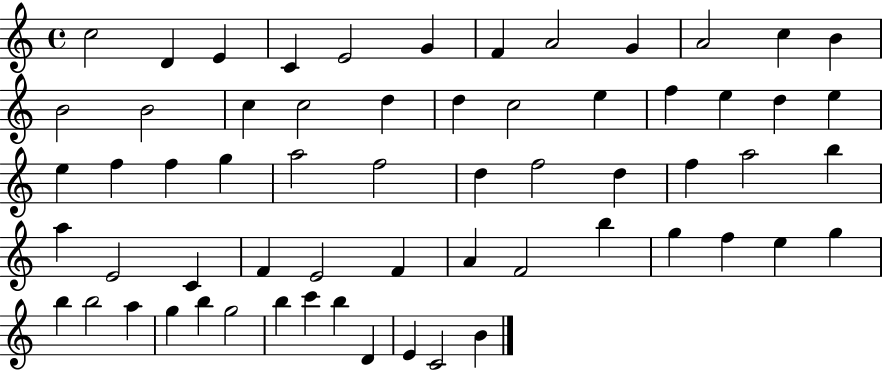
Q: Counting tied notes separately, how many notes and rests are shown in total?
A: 62